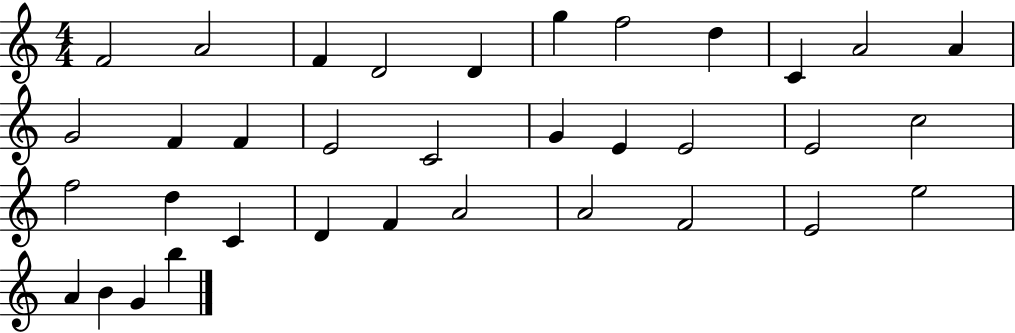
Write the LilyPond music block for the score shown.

{
  \clef treble
  \numericTimeSignature
  \time 4/4
  \key c \major
  f'2 a'2 | f'4 d'2 d'4 | g''4 f''2 d''4 | c'4 a'2 a'4 | \break g'2 f'4 f'4 | e'2 c'2 | g'4 e'4 e'2 | e'2 c''2 | \break f''2 d''4 c'4 | d'4 f'4 a'2 | a'2 f'2 | e'2 e''2 | \break a'4 b'4 g'4 b''4 | \bar "|."
}